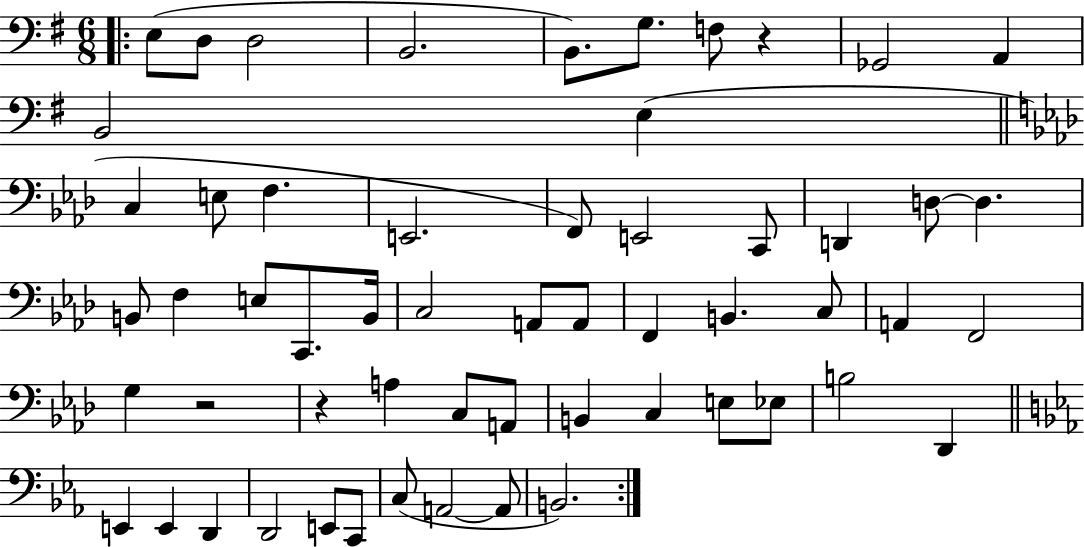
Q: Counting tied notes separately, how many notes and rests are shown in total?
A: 57